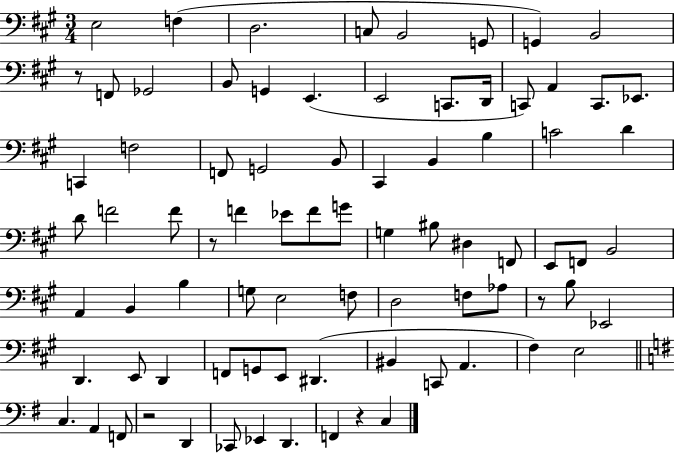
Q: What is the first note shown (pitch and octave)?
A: E3